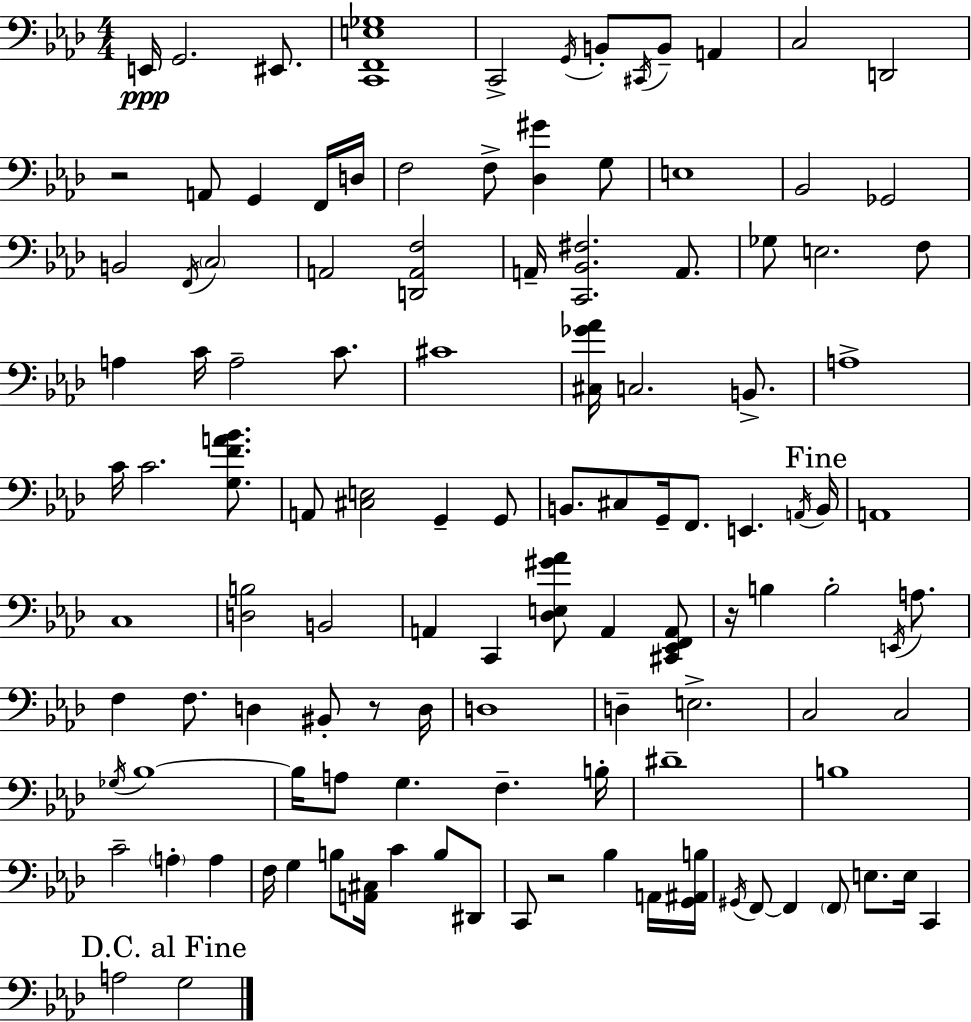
E2/s G2/h. E#2/e. [C2,F2,E3,Gb3]/w C2/h {G2/s} B2/e {C#2/s} B2/e A2/q C3/h D2/h R/h A2/e G2/q F2/s D3/s F3/h F3/e [Db3,G#4]/q G3/e E3/w Bb2/h Gb2/h B2/h {F2/s} C3/h A2/h [D2,A2,F3]/h A2/s [C2,Bb2,F#3]/h. A2/e. Gb3/e E3/h. F3/e A3/q C4/s A3/h C4/e. C#4/w [C#3,Gb4,Ab4]/s C3/h. B2/e. A3/w C4/s C4/h. [G3,F4,A4,Bb4]/e. A2/e [C#3,E3]/h G2/q G2/e B2/e. C#3/e G2/s F2/e. E2/q. {A2/s} B2/s A2/w C3/w [D3,B3]/h B2/h A2/q C2/q [Db3,E3,G#4,Ab4]/e A2/q [C#2,Eb2,F2,A2]/e R/s B3/q B3/h {E2/s} A3/e. F3/q F3/e. D3/q B#2/e R/e D3/s D3/w D3/q E3/h. C3/h C3/h {Gb3/s} Bb3/w Bb3/s A3/e G3/q. F3/q. B3/s D#4/w B3/w C4/h A3/q A3/q F3/s G3/q B3/e [A2,C#3]/s C4/q B3/e D#2/e C2/e R/h Bb3/q A2/s [G2,A#2,B3]/s {G#2/s} F2/e F2/q F2/e E3/e. E3/s C2/q A3/h G3/h